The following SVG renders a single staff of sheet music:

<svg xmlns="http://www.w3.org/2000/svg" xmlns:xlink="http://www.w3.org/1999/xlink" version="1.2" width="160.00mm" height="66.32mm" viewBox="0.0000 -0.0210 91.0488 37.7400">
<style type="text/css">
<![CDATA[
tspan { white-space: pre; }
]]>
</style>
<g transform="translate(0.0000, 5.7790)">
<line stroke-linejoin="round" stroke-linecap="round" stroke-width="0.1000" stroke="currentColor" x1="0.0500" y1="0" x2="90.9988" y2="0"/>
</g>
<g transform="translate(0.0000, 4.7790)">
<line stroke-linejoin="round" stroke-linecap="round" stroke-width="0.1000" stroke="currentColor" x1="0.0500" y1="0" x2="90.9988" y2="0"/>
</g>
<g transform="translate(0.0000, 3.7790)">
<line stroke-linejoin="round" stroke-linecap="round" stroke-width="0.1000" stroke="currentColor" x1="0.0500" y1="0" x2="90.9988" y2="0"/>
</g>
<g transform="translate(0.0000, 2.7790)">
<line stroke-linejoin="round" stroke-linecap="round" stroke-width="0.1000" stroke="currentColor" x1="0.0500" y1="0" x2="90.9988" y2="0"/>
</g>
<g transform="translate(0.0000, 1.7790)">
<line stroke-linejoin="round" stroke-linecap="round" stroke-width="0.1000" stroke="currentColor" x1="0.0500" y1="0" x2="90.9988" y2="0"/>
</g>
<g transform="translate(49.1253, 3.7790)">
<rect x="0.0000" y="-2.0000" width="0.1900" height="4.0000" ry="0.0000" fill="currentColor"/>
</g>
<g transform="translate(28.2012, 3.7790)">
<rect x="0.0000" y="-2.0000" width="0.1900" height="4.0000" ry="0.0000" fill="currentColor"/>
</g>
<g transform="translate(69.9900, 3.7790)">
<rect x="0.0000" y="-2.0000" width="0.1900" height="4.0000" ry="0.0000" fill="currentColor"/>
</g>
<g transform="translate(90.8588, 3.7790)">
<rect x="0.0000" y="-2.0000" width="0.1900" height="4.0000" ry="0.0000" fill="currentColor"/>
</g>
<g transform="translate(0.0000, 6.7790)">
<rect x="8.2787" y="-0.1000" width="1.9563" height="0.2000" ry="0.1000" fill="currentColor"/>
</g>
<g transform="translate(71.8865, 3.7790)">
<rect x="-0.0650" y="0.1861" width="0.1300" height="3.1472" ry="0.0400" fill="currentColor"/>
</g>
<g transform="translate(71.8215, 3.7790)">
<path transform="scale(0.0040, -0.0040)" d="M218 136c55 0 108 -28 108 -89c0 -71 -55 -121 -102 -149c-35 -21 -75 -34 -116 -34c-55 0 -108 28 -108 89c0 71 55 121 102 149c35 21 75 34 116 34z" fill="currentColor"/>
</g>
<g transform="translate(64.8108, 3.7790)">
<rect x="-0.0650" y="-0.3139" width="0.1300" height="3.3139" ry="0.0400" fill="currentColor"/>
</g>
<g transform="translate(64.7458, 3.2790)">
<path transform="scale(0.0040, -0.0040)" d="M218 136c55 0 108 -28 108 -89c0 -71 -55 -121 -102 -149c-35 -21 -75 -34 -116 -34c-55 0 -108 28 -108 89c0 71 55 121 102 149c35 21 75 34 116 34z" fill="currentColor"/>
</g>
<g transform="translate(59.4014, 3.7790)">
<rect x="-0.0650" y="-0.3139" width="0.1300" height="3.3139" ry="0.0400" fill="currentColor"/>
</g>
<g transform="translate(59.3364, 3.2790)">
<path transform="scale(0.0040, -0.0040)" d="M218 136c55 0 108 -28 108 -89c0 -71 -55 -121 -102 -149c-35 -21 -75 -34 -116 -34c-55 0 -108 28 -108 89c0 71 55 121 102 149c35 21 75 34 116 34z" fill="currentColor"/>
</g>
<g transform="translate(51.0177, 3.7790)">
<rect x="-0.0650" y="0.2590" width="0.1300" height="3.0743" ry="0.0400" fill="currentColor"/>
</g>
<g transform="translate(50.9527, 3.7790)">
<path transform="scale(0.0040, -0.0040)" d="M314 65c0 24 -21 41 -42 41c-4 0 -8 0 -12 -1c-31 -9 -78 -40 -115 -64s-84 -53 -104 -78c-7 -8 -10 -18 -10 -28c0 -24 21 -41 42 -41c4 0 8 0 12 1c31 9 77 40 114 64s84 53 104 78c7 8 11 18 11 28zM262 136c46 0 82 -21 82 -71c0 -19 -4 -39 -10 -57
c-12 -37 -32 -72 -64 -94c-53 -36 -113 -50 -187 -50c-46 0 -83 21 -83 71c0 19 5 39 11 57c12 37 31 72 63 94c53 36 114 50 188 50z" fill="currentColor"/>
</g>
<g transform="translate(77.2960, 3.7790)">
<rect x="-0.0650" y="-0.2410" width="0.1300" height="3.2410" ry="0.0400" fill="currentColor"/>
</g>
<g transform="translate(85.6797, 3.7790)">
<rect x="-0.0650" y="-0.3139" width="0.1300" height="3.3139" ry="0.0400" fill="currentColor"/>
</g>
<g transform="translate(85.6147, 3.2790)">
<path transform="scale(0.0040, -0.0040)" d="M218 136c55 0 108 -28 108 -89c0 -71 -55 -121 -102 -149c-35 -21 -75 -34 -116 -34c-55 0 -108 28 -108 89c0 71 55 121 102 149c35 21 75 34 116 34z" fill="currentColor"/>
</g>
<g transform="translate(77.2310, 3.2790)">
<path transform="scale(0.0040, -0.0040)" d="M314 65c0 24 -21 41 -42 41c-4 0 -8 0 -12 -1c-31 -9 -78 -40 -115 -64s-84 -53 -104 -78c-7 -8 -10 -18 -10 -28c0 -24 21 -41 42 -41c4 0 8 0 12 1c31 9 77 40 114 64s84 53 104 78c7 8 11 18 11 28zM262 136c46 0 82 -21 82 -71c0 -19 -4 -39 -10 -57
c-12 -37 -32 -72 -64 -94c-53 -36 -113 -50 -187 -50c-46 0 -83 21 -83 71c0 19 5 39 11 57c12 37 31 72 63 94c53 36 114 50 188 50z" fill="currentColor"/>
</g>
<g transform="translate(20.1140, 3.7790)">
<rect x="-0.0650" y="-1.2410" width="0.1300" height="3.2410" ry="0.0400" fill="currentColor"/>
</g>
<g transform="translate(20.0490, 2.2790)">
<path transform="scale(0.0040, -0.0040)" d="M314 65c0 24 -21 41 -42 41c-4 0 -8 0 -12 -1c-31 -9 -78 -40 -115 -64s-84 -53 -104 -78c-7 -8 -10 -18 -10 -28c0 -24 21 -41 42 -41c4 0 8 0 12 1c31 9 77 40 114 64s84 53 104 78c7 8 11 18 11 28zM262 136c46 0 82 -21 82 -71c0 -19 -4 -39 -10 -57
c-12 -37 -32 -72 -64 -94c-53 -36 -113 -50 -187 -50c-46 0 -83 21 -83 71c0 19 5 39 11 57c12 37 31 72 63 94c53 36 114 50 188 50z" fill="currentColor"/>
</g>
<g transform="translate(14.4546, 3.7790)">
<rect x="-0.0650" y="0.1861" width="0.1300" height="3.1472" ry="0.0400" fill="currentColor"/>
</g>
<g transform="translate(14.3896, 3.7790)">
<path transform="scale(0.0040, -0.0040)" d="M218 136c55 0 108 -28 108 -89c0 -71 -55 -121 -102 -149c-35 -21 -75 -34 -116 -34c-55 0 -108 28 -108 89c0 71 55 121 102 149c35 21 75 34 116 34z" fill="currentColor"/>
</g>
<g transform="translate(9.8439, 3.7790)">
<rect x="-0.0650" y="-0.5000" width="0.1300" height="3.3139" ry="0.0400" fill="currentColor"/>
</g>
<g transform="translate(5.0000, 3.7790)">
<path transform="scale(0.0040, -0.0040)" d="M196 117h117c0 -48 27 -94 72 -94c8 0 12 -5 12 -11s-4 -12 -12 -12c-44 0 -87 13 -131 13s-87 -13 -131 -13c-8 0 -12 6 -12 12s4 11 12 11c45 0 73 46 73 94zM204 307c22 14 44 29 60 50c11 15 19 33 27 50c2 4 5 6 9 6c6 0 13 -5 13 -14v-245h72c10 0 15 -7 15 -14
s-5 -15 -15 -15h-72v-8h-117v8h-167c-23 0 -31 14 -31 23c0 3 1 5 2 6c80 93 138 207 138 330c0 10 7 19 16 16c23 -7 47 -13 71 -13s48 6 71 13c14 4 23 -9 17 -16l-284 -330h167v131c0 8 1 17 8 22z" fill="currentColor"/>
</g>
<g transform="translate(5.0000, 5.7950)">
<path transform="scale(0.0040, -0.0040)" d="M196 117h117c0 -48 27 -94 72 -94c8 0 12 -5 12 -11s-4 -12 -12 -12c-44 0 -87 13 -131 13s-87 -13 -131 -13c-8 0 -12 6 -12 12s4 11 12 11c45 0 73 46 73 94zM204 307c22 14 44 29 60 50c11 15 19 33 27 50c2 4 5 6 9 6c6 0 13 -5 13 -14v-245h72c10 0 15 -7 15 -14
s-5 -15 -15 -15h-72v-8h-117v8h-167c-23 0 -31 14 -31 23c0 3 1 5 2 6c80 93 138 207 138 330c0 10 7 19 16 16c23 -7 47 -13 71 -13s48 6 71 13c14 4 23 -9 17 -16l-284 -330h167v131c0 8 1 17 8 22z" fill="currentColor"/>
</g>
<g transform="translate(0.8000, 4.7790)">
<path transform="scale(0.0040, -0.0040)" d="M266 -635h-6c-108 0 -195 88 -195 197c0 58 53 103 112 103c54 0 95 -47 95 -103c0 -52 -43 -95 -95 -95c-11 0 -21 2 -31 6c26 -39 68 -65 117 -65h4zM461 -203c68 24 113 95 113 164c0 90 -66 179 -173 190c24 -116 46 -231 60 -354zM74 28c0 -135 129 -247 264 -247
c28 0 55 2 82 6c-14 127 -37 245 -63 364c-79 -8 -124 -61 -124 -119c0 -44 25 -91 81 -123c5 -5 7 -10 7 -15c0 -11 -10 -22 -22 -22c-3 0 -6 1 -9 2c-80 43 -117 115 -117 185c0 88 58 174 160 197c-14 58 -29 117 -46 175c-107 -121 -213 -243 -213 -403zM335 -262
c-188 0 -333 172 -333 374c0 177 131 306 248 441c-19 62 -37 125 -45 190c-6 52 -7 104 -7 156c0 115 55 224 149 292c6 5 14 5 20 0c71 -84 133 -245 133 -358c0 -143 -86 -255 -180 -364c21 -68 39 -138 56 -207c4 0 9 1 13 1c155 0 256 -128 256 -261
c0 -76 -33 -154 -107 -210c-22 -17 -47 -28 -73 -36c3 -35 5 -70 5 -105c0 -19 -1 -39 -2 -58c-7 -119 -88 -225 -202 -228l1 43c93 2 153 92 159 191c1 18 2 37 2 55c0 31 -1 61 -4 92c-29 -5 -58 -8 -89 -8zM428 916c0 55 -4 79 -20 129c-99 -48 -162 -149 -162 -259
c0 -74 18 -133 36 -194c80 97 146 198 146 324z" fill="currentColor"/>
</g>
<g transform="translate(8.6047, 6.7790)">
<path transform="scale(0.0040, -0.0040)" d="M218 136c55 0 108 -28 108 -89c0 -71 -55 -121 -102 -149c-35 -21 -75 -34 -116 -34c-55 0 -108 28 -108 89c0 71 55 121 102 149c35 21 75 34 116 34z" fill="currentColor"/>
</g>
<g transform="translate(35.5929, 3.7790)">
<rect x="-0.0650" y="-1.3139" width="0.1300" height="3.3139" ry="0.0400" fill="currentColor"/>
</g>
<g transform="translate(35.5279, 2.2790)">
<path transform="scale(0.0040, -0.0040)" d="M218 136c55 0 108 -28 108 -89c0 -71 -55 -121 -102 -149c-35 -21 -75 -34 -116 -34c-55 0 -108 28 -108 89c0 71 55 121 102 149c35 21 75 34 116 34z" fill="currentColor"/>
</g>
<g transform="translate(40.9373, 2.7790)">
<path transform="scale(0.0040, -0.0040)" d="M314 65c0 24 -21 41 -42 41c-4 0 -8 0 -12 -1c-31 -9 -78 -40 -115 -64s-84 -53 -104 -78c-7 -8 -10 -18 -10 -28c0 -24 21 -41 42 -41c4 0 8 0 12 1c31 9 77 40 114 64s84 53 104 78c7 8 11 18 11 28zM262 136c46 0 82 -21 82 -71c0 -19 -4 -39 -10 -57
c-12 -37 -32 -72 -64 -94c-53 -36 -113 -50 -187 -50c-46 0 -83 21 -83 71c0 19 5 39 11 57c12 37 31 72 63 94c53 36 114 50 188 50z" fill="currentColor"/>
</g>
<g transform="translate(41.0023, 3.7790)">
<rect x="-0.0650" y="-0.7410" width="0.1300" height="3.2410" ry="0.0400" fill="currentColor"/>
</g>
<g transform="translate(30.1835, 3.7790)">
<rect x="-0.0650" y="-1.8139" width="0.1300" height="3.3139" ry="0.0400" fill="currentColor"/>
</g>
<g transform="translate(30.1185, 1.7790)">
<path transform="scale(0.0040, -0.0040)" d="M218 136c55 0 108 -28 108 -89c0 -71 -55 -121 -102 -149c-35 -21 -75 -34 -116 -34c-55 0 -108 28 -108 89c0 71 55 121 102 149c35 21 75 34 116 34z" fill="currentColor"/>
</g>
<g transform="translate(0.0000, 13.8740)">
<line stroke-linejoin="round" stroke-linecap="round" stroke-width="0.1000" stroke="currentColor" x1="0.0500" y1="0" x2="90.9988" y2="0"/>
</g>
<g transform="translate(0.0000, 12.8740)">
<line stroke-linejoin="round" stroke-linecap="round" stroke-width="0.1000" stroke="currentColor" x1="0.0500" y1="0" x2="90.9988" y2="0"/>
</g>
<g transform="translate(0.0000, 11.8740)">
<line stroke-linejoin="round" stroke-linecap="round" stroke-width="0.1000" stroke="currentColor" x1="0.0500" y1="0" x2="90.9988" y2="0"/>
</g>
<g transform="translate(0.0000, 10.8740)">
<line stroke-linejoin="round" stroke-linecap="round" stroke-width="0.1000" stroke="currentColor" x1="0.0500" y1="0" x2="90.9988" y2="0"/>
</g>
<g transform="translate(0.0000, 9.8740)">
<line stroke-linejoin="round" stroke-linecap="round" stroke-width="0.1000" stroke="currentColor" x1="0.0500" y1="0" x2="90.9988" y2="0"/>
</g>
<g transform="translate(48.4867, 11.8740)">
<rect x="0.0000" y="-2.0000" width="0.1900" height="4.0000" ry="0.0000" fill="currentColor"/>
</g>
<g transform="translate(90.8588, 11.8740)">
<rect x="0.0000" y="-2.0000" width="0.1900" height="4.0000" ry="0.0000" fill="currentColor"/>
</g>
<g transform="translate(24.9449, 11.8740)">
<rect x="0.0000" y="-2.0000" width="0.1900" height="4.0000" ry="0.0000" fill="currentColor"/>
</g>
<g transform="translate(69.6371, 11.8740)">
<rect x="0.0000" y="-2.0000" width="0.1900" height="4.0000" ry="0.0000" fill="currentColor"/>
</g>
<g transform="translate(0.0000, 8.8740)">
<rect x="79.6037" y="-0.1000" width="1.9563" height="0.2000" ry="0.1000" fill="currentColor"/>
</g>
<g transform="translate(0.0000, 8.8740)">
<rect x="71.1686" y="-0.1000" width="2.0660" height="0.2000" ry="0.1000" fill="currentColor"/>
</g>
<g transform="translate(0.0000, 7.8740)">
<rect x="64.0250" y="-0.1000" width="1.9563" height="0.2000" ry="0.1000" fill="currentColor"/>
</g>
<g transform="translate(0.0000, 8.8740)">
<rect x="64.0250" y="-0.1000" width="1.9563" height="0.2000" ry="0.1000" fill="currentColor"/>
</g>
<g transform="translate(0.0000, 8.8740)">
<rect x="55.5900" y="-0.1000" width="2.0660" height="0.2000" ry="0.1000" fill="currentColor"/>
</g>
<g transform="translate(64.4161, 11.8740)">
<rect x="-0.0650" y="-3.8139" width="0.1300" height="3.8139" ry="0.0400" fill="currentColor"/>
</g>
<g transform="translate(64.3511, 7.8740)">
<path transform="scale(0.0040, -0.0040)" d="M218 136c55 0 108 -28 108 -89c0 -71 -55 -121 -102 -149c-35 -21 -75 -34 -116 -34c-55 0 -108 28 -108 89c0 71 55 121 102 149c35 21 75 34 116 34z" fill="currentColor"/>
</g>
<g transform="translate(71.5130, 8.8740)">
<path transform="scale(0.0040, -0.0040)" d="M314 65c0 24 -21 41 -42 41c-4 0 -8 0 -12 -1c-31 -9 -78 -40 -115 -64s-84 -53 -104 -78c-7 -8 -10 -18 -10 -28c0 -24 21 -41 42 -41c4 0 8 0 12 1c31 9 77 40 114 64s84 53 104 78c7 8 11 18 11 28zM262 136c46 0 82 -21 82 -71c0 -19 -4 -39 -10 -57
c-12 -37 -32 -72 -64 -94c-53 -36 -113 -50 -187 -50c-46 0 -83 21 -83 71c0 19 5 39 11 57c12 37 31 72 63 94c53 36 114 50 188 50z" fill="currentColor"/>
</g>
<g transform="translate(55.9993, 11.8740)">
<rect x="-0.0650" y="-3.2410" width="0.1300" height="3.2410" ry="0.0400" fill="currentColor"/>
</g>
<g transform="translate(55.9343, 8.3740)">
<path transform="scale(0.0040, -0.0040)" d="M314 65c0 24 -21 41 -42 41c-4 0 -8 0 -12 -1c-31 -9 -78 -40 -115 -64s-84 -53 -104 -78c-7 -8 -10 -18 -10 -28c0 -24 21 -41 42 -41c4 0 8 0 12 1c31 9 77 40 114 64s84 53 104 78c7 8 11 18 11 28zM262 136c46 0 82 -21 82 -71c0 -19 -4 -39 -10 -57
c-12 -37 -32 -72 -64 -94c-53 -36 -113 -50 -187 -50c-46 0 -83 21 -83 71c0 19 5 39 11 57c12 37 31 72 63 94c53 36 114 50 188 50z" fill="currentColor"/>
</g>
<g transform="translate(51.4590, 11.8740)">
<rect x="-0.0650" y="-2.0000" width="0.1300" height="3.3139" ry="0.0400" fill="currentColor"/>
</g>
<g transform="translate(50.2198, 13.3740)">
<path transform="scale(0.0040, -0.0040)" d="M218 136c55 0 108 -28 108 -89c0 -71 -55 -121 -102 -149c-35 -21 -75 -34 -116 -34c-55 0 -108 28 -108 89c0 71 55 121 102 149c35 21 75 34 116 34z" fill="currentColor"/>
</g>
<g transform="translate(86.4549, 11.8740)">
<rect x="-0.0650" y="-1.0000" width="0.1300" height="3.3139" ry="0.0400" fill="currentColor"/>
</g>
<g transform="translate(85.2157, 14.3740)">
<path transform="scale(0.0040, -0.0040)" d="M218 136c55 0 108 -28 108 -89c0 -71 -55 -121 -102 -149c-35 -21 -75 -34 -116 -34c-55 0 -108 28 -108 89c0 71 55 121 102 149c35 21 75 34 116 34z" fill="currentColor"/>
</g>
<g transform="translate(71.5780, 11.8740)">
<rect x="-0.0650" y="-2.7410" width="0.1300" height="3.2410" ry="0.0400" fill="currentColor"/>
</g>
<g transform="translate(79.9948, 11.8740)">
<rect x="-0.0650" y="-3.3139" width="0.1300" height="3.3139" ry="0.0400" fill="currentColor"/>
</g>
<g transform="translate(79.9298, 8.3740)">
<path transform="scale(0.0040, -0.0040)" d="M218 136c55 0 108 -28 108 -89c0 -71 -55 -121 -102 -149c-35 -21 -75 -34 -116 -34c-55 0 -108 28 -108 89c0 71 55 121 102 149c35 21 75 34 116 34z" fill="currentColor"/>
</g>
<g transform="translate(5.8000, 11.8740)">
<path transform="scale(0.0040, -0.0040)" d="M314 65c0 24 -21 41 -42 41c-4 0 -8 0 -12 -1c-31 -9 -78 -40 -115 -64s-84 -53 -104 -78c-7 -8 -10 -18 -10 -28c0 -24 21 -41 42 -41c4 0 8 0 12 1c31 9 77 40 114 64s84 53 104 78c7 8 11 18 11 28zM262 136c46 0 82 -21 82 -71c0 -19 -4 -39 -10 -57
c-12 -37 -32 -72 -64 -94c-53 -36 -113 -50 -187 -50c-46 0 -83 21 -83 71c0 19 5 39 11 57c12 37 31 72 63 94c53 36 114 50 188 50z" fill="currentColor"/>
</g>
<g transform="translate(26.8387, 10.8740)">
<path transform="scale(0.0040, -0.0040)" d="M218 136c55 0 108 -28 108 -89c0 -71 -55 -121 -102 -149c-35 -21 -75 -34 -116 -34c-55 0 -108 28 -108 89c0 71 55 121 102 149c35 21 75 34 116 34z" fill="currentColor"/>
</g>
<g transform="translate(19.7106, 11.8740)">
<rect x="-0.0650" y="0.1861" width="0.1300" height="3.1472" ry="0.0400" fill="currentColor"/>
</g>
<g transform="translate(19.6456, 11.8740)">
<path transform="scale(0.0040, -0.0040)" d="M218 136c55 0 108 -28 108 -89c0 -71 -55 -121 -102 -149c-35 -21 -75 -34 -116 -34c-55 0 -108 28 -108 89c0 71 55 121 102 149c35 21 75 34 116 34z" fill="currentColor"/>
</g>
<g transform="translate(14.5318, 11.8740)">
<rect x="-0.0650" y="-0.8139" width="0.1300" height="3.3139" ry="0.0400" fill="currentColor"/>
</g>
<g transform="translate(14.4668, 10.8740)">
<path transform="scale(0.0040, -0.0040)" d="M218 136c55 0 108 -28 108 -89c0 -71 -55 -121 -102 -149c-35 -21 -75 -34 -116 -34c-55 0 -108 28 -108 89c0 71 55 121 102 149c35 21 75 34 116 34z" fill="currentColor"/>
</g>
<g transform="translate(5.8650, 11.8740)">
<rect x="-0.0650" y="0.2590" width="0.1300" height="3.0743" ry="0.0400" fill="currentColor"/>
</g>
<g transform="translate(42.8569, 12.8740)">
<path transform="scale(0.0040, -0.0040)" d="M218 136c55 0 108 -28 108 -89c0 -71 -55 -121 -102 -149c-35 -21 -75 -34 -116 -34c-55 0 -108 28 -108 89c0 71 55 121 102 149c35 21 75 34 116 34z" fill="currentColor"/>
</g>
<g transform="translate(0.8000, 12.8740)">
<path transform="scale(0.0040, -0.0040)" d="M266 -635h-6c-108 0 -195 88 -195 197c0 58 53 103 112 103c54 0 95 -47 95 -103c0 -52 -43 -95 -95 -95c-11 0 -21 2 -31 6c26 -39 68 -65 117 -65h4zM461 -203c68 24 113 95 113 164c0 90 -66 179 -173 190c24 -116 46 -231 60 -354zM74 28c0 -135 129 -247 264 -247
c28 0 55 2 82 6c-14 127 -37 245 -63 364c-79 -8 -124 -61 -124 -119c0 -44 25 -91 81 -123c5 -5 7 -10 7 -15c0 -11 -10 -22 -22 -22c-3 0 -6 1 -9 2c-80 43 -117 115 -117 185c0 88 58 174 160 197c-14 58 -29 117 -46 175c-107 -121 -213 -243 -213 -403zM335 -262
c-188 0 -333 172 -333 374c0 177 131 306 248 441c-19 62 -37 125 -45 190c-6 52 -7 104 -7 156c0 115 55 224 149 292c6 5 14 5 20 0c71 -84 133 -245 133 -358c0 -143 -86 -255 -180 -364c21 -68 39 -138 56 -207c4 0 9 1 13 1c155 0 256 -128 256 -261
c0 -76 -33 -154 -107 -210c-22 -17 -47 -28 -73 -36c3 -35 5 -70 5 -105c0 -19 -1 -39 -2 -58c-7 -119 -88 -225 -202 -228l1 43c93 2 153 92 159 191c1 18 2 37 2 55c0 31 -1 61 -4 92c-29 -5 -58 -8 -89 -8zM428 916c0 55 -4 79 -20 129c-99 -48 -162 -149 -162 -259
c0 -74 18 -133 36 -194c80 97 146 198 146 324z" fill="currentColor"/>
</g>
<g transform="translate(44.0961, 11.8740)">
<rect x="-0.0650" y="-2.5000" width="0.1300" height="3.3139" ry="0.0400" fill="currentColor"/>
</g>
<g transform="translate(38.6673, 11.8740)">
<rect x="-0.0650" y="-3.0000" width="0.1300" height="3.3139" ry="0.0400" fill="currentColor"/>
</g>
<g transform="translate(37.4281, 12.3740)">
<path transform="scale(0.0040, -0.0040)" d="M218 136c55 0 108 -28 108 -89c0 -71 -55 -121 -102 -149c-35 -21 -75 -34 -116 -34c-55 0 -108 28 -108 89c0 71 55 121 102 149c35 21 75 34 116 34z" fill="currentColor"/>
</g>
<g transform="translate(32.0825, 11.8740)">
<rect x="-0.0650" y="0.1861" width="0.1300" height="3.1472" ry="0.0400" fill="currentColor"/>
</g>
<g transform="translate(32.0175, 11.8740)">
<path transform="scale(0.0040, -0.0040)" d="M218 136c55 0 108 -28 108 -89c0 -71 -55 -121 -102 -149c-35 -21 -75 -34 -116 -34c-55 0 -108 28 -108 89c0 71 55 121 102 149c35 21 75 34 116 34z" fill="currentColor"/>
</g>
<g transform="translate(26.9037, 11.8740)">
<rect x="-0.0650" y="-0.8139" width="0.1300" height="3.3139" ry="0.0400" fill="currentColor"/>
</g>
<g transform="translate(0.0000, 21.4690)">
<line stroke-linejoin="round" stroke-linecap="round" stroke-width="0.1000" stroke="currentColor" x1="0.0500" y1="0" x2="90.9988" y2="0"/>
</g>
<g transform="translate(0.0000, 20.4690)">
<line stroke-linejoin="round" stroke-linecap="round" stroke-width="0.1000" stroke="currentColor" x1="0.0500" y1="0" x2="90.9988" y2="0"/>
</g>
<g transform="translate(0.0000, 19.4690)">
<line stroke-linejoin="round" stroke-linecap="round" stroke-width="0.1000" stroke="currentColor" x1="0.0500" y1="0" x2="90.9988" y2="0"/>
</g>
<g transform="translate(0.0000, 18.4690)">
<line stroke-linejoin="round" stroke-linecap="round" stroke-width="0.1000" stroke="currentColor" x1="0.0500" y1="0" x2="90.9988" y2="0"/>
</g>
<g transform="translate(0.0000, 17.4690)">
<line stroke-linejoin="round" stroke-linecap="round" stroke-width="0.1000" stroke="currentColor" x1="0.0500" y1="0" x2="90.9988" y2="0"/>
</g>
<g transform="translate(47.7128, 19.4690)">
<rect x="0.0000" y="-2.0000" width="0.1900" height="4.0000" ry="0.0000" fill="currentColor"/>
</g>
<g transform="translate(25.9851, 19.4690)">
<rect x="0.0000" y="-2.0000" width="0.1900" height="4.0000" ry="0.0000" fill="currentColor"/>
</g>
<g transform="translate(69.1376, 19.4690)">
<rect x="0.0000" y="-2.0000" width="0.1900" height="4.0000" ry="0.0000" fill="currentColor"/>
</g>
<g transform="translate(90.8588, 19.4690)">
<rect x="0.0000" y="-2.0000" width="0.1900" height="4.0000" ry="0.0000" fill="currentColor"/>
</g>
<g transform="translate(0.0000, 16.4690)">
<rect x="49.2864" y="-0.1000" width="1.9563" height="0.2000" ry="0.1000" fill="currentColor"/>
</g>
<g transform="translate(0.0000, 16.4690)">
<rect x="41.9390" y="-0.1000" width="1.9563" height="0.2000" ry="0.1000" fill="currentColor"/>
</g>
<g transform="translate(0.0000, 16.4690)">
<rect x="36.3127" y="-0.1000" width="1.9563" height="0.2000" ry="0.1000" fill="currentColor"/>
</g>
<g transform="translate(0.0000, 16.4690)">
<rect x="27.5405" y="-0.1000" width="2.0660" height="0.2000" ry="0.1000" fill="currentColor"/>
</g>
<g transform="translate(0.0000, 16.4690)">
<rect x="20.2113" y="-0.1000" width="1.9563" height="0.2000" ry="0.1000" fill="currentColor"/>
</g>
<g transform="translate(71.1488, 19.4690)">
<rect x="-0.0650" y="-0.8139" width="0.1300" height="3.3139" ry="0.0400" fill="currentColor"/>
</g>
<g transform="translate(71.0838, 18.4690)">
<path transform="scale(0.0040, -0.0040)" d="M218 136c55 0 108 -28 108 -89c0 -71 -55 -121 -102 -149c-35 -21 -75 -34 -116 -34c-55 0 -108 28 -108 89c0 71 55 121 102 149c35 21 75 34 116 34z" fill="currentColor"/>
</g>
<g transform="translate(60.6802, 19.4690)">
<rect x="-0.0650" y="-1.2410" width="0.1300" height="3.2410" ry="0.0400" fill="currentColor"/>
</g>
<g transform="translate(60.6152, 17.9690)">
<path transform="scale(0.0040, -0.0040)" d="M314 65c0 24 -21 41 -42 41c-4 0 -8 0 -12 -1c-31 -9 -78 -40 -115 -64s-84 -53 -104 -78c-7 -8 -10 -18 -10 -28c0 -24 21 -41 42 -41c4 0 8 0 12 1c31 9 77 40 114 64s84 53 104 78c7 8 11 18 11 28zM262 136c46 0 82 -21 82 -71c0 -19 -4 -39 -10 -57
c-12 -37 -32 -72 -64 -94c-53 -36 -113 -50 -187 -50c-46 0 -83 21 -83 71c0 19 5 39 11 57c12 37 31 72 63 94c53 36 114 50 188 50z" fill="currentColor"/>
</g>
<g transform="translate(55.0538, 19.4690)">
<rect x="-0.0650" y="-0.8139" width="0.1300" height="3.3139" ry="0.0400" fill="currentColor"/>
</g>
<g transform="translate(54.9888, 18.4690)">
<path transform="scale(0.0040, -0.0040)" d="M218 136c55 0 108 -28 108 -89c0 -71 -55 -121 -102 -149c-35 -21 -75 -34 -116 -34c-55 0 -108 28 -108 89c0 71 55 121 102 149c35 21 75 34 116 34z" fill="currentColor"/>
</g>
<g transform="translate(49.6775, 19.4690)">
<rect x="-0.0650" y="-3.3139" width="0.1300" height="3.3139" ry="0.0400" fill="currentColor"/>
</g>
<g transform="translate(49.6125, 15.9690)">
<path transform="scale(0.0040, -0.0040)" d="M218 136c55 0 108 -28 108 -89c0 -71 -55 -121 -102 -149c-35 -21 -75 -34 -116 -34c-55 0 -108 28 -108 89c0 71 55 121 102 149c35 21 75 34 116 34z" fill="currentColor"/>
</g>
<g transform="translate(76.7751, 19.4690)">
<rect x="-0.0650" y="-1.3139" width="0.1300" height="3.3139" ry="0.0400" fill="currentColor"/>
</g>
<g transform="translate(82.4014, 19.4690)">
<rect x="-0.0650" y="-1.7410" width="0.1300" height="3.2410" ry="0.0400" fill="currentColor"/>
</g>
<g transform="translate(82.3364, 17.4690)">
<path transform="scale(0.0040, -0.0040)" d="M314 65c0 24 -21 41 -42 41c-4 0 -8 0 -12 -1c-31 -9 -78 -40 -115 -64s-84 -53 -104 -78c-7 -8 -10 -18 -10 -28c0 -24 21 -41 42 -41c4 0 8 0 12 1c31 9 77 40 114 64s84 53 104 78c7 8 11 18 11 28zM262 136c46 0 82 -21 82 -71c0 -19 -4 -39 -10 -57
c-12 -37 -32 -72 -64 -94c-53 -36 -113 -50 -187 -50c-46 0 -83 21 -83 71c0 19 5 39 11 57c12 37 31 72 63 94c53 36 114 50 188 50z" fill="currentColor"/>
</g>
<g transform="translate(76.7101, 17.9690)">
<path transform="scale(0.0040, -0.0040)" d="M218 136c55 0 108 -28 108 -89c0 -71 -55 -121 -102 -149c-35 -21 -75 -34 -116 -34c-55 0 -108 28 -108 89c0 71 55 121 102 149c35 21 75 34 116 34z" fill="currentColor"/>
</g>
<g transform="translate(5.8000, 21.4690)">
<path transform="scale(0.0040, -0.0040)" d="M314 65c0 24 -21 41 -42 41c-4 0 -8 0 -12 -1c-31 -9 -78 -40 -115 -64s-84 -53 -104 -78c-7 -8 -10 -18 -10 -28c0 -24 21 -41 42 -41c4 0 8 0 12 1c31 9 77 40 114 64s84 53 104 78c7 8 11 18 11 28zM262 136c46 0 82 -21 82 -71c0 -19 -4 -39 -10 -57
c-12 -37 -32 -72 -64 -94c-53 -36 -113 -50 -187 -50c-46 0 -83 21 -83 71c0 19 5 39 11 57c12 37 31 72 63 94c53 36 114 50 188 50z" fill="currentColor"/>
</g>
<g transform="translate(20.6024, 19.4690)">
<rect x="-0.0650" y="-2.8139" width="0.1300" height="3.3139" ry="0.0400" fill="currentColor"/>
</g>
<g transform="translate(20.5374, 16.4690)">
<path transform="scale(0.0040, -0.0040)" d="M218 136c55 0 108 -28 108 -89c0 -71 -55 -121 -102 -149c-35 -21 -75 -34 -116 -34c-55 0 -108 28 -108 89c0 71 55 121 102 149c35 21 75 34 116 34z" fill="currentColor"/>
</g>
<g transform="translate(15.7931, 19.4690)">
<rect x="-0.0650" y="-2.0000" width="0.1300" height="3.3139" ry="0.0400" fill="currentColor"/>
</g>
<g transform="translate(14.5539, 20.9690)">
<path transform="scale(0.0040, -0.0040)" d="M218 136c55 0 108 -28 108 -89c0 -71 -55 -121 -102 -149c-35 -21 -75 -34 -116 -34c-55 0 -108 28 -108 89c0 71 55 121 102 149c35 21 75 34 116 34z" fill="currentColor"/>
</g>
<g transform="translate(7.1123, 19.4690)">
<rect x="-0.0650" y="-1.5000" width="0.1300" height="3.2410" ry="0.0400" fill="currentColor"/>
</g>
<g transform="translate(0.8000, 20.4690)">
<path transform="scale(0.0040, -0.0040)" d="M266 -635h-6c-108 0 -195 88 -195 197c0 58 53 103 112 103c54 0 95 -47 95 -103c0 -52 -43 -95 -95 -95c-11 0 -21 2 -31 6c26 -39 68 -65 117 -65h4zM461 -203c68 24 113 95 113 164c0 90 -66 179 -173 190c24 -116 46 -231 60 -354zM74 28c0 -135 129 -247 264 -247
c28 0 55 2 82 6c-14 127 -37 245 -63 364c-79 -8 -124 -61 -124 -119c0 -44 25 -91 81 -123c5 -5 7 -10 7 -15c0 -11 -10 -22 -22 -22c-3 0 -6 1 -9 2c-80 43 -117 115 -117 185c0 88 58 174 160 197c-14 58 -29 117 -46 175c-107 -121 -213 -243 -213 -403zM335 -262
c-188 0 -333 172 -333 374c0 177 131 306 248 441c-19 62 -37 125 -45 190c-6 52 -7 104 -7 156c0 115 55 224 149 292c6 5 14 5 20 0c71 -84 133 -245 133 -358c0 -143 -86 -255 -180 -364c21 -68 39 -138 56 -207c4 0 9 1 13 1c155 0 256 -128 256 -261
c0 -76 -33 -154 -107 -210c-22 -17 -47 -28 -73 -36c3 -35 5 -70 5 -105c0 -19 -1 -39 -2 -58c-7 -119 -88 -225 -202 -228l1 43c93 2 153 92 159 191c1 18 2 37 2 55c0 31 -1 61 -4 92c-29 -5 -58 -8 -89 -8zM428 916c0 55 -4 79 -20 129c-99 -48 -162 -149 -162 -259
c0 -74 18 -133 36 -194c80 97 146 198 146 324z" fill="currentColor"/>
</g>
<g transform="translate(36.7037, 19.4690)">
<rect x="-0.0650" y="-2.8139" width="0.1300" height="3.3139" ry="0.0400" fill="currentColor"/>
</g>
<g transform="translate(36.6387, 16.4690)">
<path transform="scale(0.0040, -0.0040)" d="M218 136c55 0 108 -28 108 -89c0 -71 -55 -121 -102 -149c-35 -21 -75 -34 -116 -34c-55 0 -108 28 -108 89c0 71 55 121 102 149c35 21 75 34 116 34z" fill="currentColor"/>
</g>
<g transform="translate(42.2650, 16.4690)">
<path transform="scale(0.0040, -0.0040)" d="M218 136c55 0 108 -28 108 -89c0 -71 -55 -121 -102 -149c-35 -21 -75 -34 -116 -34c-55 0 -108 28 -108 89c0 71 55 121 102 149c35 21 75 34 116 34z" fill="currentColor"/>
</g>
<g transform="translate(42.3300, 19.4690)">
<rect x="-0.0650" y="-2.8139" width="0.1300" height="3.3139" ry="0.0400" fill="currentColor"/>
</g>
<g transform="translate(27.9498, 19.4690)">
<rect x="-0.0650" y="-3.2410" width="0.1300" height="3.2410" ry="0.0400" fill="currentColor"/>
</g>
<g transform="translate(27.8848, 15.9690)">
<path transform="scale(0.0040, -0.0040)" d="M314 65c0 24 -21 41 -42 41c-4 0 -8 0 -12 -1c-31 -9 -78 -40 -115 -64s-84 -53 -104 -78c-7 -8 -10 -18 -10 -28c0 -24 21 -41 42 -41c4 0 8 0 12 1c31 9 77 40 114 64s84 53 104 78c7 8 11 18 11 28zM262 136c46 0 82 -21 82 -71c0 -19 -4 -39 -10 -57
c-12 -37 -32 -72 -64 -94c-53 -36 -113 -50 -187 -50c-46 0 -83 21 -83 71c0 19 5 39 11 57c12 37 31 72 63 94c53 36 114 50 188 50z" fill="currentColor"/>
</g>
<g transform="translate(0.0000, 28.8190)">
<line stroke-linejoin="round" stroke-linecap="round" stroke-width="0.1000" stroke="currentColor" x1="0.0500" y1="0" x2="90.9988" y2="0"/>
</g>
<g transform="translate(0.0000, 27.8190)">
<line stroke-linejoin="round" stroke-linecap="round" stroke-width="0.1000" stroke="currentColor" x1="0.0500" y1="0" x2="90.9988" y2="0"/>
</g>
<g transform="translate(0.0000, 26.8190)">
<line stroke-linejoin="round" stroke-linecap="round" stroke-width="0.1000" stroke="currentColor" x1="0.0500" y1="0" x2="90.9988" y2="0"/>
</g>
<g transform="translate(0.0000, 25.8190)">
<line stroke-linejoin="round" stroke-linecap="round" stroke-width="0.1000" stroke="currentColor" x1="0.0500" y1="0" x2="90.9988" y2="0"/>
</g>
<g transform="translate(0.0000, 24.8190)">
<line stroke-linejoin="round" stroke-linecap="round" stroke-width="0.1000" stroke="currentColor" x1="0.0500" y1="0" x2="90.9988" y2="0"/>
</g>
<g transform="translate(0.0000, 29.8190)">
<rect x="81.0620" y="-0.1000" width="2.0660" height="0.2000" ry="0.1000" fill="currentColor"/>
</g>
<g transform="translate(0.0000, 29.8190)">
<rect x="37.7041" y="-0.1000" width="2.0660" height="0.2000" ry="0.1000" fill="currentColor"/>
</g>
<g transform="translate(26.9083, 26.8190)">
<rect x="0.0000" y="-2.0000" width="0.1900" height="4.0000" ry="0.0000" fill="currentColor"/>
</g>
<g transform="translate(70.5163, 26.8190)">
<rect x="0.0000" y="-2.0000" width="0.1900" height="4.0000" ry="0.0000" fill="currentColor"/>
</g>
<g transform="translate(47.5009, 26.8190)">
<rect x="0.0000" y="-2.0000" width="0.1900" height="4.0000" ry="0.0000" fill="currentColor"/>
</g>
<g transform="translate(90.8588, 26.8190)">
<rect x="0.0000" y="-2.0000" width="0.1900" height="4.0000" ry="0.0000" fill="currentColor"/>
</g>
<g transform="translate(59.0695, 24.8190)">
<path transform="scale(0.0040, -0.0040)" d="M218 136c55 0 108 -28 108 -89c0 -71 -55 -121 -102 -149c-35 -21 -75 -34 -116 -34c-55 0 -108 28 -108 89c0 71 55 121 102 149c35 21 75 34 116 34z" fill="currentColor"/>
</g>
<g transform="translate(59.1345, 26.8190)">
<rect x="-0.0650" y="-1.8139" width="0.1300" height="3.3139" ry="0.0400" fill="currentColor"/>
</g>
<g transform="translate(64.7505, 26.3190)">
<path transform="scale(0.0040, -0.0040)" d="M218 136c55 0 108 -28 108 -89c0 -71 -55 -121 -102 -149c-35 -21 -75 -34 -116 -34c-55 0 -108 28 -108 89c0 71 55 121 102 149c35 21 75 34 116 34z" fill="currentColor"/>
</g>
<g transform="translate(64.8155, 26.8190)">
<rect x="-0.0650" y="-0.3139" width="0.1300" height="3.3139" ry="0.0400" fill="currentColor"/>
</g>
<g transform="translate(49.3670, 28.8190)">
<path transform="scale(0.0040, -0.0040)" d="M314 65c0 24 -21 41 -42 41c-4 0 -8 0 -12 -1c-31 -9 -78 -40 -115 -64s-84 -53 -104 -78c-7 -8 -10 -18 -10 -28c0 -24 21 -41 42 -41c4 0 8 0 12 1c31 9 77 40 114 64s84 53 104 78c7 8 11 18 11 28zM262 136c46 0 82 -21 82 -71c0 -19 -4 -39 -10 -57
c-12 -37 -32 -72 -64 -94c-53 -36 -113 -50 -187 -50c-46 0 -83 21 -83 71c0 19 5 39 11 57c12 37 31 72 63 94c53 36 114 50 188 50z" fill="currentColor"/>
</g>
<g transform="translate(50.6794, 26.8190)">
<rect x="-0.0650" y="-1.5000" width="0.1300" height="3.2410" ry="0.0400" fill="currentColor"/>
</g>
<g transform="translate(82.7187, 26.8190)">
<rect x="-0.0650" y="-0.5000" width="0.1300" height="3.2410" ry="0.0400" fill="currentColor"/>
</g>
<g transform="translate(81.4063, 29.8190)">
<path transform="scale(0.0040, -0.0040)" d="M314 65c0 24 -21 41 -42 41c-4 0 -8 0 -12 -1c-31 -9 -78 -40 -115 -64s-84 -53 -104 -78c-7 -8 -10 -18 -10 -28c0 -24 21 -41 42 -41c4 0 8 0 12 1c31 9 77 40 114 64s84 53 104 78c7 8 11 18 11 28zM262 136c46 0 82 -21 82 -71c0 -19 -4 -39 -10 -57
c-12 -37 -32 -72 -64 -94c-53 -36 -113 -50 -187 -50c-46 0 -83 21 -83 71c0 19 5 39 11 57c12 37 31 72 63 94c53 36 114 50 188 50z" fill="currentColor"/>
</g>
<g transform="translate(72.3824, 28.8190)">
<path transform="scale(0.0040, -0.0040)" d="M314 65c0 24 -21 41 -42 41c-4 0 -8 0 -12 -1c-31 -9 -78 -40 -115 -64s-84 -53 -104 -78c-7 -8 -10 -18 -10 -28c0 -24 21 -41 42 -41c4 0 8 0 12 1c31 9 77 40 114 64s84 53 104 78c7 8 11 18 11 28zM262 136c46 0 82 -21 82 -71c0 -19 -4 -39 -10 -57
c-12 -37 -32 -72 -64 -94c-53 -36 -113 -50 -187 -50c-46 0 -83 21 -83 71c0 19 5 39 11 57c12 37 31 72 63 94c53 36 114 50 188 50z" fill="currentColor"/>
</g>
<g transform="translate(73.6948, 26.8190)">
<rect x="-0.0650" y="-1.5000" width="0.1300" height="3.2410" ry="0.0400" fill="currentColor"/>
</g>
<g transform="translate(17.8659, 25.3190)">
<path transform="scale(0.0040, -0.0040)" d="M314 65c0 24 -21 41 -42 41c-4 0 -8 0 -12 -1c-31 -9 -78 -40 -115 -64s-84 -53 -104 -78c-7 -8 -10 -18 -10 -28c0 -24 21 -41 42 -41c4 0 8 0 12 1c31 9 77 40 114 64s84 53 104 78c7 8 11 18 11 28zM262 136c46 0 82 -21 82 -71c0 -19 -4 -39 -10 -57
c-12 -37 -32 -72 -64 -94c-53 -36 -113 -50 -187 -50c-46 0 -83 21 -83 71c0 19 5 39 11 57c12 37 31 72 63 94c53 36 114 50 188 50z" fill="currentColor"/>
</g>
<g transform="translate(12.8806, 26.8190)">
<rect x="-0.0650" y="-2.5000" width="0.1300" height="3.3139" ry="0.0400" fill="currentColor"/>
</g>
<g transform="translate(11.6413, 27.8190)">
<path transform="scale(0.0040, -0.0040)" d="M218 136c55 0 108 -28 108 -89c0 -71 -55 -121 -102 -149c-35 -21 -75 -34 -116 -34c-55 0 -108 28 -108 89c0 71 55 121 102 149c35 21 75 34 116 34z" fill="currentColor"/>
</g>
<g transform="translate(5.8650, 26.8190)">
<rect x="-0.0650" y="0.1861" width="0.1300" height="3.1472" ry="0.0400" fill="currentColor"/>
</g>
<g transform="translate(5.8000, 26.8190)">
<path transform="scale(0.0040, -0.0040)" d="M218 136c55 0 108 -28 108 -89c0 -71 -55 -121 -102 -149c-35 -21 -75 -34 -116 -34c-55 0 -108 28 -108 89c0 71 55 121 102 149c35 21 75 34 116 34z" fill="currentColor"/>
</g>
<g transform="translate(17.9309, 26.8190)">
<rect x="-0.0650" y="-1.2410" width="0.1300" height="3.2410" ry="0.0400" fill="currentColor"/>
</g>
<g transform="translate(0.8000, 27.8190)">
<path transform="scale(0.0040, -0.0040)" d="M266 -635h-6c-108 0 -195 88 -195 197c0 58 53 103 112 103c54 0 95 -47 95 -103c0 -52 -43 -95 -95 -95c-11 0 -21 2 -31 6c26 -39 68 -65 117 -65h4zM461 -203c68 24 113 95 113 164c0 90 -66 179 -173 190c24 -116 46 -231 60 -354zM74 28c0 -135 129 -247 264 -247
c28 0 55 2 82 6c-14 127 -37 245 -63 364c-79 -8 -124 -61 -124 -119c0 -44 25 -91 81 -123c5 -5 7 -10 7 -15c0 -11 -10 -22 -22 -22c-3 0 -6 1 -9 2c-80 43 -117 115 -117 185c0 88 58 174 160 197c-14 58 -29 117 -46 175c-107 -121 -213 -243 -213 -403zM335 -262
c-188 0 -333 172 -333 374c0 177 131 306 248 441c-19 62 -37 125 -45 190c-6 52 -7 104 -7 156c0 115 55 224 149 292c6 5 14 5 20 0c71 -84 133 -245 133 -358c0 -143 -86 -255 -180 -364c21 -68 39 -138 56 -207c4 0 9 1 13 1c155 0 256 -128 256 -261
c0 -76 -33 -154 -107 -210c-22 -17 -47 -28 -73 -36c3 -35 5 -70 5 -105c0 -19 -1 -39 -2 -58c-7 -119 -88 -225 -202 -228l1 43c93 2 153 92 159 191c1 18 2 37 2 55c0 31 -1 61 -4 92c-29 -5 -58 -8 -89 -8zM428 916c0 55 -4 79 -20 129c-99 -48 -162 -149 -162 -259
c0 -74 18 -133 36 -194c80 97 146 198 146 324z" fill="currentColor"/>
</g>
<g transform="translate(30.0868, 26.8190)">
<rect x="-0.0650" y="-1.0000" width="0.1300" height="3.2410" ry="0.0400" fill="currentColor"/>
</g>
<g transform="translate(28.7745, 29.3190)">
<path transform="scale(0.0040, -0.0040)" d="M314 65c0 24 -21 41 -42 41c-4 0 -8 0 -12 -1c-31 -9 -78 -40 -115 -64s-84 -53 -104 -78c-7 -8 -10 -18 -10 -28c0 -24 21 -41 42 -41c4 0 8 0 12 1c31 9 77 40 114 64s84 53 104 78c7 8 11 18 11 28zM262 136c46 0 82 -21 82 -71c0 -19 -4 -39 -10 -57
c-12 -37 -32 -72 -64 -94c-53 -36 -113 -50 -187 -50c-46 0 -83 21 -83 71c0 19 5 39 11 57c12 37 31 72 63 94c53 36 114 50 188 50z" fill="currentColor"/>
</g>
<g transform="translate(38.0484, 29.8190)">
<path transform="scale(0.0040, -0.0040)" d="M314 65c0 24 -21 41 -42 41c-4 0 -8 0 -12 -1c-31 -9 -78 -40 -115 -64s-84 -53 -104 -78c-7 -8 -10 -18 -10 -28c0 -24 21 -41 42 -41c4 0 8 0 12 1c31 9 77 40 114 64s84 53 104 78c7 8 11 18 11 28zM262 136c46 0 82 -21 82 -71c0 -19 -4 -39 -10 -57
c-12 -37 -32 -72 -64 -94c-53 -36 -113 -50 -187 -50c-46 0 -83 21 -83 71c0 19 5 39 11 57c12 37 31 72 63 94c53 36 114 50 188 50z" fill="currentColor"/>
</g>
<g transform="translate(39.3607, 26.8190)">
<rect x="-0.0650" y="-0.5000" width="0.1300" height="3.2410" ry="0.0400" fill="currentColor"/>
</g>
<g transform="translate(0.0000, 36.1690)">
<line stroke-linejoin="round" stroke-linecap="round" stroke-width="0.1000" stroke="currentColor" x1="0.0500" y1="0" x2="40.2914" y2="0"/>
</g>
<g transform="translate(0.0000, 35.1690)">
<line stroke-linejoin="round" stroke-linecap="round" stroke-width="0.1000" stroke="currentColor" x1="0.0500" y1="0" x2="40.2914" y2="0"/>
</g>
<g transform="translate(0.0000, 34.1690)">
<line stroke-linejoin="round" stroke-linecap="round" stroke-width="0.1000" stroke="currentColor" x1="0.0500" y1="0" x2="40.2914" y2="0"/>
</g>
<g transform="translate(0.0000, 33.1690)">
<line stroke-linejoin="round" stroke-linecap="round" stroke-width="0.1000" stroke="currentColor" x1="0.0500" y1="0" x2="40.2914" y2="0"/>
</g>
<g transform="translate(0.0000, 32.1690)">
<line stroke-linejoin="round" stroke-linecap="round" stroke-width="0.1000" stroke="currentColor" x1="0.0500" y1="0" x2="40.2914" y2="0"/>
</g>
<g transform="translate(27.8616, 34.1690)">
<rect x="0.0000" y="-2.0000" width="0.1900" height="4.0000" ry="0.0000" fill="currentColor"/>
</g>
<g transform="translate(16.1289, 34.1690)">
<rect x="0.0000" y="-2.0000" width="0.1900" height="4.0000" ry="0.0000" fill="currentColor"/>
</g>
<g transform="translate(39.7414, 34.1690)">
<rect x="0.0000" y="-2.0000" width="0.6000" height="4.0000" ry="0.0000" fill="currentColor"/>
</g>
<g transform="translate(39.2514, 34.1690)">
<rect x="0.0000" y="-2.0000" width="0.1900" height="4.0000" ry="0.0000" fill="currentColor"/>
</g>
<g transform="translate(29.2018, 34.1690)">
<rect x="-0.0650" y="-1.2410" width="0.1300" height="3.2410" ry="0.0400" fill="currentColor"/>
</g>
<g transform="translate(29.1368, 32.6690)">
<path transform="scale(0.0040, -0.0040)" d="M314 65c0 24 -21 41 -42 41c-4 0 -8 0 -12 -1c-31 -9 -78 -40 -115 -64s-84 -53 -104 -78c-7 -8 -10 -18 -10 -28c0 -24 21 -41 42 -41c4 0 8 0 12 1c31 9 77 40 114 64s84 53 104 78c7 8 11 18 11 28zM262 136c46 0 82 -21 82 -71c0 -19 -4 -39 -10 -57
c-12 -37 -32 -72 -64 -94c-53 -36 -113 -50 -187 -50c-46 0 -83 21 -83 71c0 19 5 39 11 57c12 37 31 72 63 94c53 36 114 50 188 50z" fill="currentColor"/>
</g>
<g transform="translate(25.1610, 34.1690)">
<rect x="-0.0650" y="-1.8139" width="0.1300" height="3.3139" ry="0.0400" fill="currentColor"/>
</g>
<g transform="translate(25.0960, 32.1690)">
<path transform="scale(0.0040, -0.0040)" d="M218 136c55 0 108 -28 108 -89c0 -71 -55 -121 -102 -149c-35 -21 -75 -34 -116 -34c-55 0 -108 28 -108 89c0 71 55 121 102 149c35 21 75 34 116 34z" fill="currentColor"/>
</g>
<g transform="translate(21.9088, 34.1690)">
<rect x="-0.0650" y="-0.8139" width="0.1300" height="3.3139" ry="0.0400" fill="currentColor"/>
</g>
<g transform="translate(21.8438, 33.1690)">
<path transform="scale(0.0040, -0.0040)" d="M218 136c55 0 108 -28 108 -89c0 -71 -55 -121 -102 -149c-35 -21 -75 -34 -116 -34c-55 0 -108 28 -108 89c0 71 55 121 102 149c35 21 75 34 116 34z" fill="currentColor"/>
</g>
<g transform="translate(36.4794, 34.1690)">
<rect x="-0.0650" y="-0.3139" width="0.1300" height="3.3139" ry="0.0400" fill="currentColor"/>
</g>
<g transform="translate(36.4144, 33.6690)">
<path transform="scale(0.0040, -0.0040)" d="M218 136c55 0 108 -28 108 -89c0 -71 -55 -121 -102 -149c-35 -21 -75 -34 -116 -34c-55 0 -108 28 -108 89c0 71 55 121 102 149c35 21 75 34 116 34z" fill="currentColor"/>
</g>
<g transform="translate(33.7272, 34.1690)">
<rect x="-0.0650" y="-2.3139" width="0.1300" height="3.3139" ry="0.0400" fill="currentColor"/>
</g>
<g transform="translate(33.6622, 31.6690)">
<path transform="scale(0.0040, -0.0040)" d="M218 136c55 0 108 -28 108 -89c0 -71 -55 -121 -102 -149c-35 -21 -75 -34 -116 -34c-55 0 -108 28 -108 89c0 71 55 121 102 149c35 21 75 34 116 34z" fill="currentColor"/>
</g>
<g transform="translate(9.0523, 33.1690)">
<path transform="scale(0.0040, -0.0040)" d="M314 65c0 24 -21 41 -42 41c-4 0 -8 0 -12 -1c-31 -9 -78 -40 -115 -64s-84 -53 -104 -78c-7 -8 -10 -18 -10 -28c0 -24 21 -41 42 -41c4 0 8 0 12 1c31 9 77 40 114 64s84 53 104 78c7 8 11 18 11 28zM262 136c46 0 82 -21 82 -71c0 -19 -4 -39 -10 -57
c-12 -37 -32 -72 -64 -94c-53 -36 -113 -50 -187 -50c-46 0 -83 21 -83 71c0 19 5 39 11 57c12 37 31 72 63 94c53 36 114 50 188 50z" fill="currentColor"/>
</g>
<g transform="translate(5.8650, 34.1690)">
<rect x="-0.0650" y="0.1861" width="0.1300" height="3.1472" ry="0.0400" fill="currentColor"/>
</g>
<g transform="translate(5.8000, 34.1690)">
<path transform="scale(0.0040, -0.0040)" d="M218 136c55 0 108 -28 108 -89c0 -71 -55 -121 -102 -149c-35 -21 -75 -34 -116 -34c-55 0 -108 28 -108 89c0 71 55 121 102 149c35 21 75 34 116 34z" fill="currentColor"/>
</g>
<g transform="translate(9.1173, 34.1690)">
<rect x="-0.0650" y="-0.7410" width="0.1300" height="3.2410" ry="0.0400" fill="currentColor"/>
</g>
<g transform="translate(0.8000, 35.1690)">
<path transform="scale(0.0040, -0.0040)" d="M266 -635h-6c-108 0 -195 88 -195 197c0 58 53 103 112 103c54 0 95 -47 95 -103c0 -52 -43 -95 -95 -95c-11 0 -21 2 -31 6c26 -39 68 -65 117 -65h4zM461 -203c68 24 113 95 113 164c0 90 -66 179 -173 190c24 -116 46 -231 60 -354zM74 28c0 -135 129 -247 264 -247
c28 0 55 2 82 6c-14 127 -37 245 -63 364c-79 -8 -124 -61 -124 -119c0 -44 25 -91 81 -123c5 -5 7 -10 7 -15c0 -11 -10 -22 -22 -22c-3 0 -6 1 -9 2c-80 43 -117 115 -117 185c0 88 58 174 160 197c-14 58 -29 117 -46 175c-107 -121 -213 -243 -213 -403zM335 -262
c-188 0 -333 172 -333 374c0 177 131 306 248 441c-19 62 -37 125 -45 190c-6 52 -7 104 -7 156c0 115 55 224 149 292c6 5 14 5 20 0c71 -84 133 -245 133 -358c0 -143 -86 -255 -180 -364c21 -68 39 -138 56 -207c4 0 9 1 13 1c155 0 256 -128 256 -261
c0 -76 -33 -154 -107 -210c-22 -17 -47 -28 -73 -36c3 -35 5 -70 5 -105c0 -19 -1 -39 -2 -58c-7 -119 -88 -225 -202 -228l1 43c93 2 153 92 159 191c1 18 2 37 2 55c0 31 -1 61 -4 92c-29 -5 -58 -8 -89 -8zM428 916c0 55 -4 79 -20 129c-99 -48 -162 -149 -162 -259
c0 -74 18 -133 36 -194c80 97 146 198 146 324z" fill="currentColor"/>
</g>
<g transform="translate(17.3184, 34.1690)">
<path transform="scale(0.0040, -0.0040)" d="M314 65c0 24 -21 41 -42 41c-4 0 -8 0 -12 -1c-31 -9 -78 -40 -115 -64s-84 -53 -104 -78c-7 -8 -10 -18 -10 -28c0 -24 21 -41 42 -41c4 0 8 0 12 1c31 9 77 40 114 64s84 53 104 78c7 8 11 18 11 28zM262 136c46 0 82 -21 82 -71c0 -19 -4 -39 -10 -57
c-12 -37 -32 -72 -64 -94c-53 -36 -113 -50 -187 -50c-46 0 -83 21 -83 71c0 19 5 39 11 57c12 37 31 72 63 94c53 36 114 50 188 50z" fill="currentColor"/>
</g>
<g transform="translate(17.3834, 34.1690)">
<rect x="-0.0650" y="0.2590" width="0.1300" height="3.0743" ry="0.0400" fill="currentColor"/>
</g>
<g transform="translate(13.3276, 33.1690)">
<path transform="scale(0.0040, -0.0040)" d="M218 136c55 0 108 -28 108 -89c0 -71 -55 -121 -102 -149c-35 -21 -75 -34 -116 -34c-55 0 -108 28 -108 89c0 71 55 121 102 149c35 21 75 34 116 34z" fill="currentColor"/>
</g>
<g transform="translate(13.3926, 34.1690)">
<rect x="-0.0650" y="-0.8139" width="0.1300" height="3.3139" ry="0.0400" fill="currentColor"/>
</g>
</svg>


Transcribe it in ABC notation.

X:1
T:
M:4/4
L:1/8
K:C
C2 B2 e4 | f2 e2 d4 | B4 c2 c2 | B2 c4 c2 |
B4 d2 B2 | d2 B2 A2 G2 | F2 b4 c'2 | a4 b2 D2 |
E4 F2 a2 | b4 a2 a2 | b2 d2 e4 | d2 e2 f4 |
B2 G2 e4 | D4 C4 | E4 f2 c2 | E4 C4 |
B2 d4 d2 | B4 d2 f2 | e4 g2 c2 |]